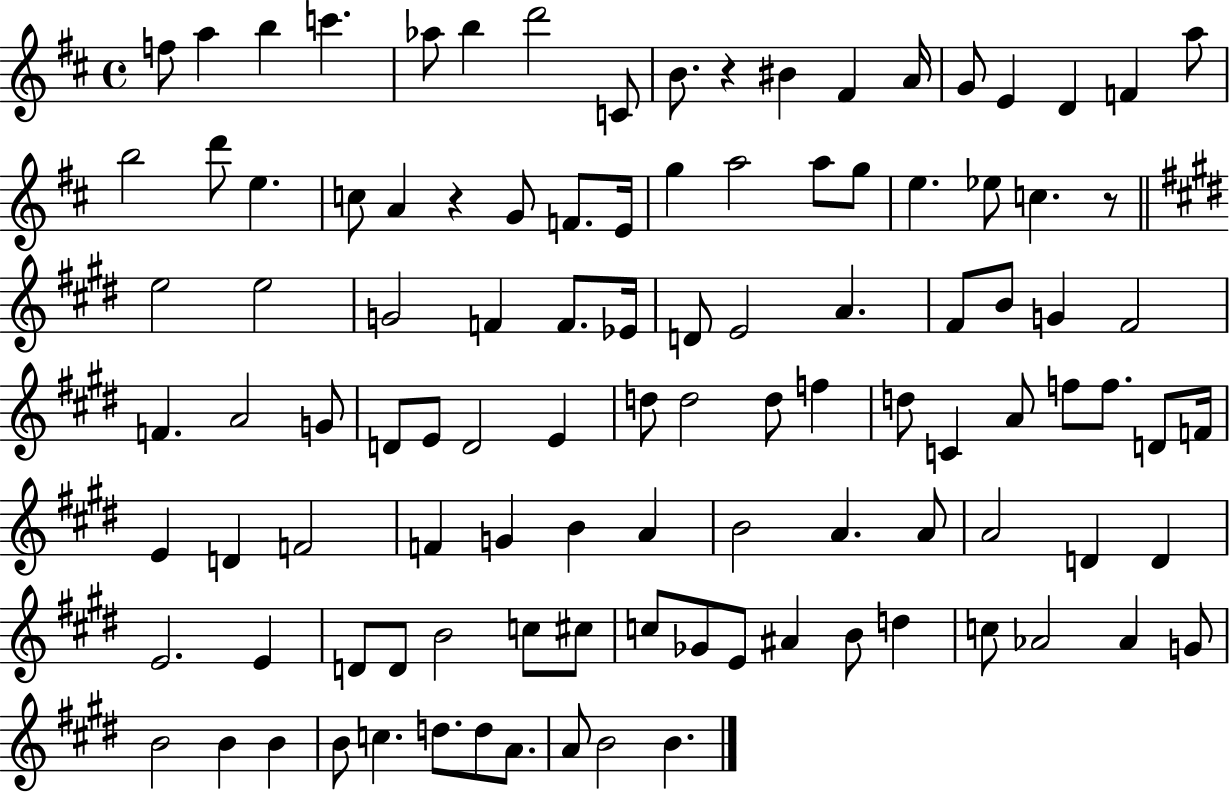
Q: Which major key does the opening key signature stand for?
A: D major